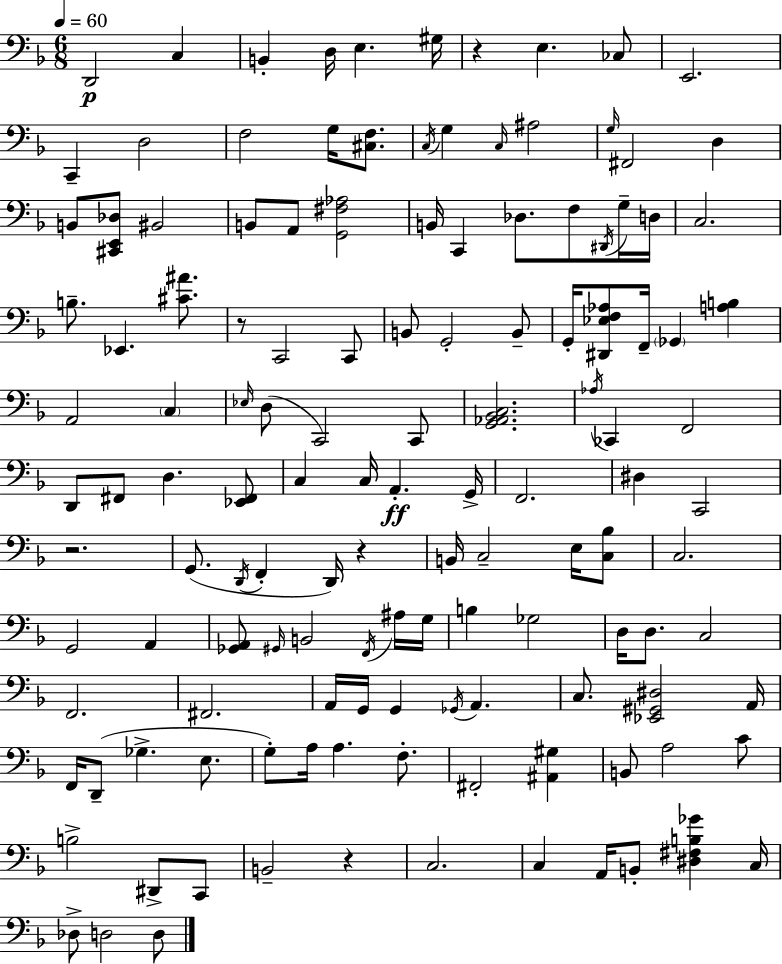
D2/h C3/q B2/q D3/s E3/q. G#3/s R/q E3/q. Cb3/e E2/h. C2/q D3/h F3/h G3/s [C#3,F3]/e. {C3/s} G3/q {C3/s} A#3/h {G3/s} F#2/h D3/q B2/e [C#2,E2,Db3]/e B#2/h B2/e A2/e [G2,F#3,Ab3]/h B2/s C2/q Db3/e. F3/e {D#2/s} G3/s D3/s C3/h. B3/e. Eb2/q. [C#4,A#4]/e. R/e C2/h C2/e B2/e G2/h B2/e G2/s [D#2,Eb3,F3,Ab3]/e F2/s Gb2/q [A3,B3]/q A2/h C3/q {Eb3/s} D3/e C2/h C2/e [G2,Ab2,Bb2,C3]/h. {Ab3/s} Cb2/q F2/h D2/e F#2/e D3/q. [Eb2,F#2]/e C3/q C3/s A2/q. G2/s F2/h. D#3/q C2/h R/h. G2/e. {D2/s} F2/q D2/s R/q B2/s C3/h E3/s [C3,Bb3]/e C3/h. G2/h A2/q [Gb2,A2]/e {G#2/s} B2/h {F2/s} A#3/s G3/s B3/q Gb3/h D3/s D3/e. C3/h F2/h. F#2/h. A2/s G2/s G2/q {Gb2/s} A2/q. C3/e. [Eb2,G#2,D#3]/h A2/s F2/s D2/e Gb3/q. E3/e. G3/e A3/s A3/q. F3/e. F#2/h [A#2,G#3]/q B2/e A3/h C4/e B3/h D#2/e C2/e B2/h R/q C3/h. C3/q A2/s B2/e [D#3,F#3,B3,Gb4]/q C3/s Db3/e D3/h D3/e